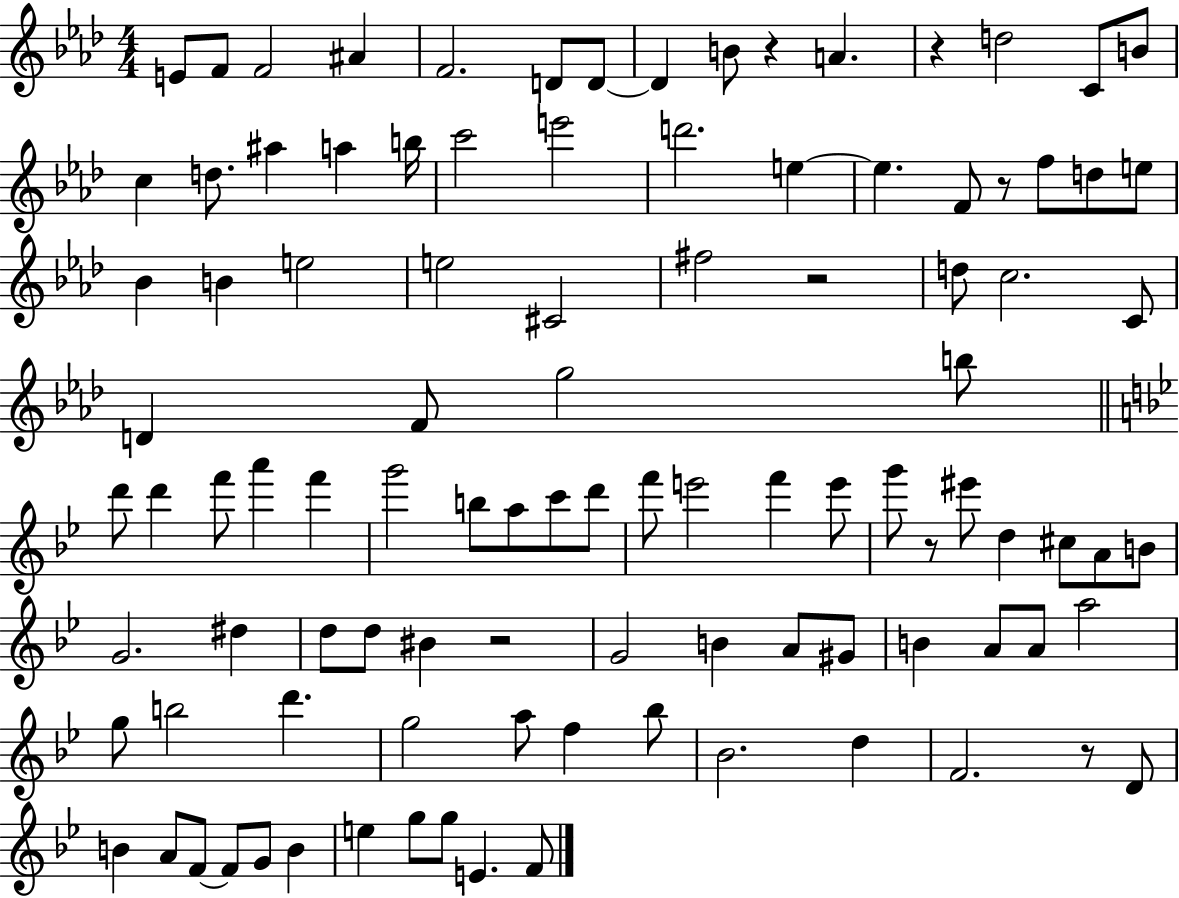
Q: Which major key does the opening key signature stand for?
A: Ab major